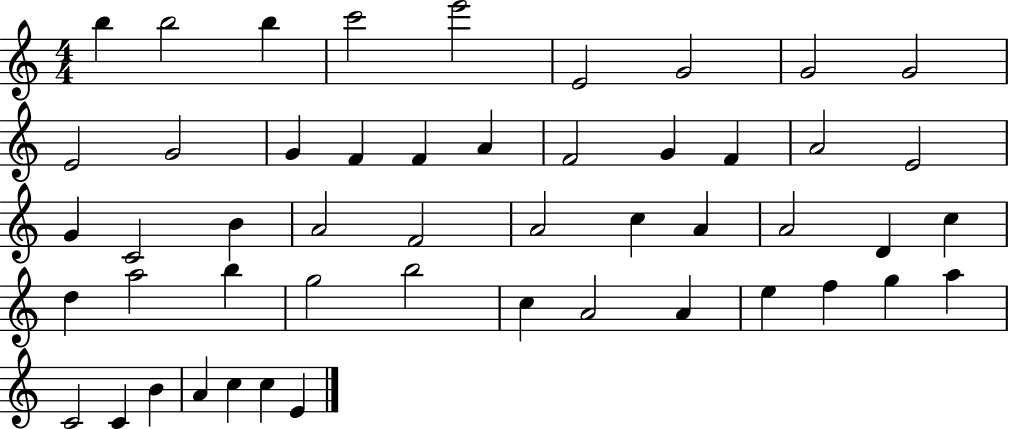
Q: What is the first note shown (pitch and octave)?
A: B5